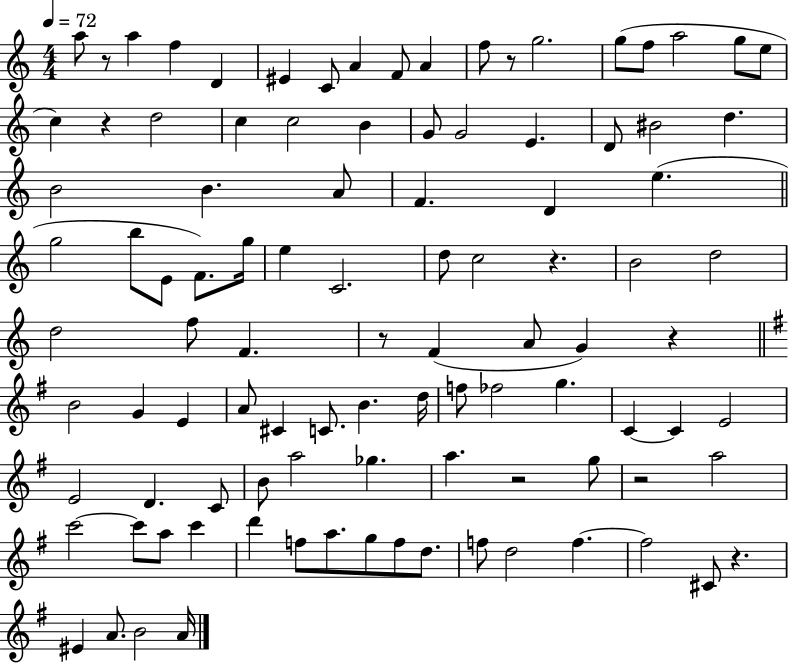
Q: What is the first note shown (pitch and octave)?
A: A5